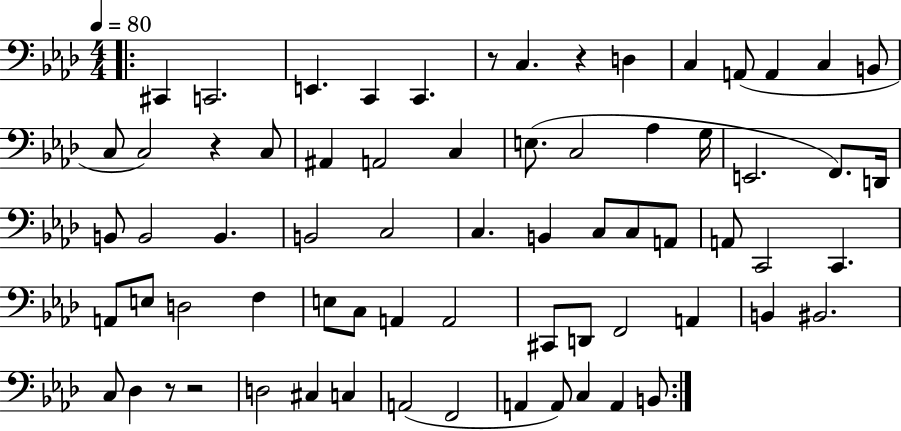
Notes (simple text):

C#2/q C2/h. E2/q. C2/q C2/q. R/e C3/q. R/q D3/q C3/q A2/e A2/q C3/q B2/e C3/e C3/h R/q C3/e A#2/q A2/h C3/q E3/e. C3/h Ab3/q G3/s E2/h. F2/e. D2/s B2/e B2/h B2/q. B2/h C3/h C3/q. B2/q C3/e C3/e A2/e A2/e C2/h C2/q. A2/e E3/e D3/h F3/q E3/e C3/e A2/q A2/h C#2/e D2/e F2/h A2/q B2/q B#2/h. C3/e Db3/q R/e R/h D3/h C#3/q C3/q A2/h F2/h A2/q A2/e C3/q A2/q B2/e